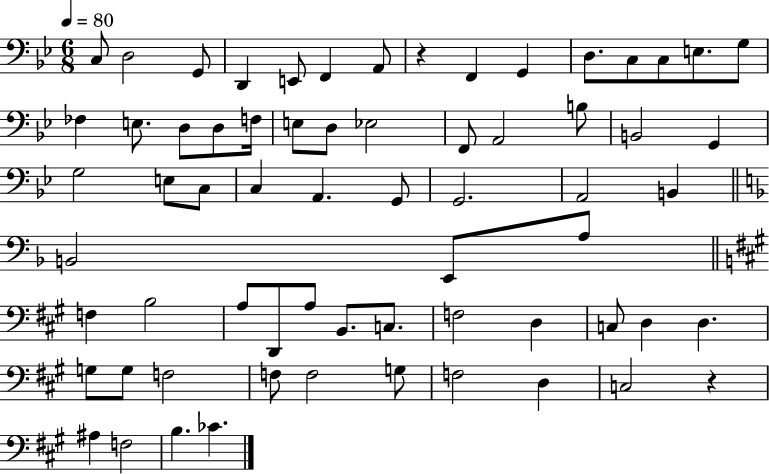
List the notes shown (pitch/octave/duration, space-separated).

C3/e D3/h G2/e D2/q E2/e F2/q A2/e R/q F2/q G2/q D3/e. C3/e C3/e E3/e. G3/e Fb3/q E3/e. D3/e D3/e F3/s E3/e D3/e Eb3/h F2/e A2/h B3/e B2/h G2/q G3/h E3/e C3/e C3/q A2/q. G2/e G2/h. A2/h B2/q B2/h E2/e A3/e F3/q B3/h A3/e D2/e A3/e B2/e. C3/e. F3/h D3/q C3/e D3/q D3/q. G3/e G3/e F3/h F3/e F3/h G3/e F3/h D3/q C3/h R/q A#3/q F3/h B3/q. Cb4/q.